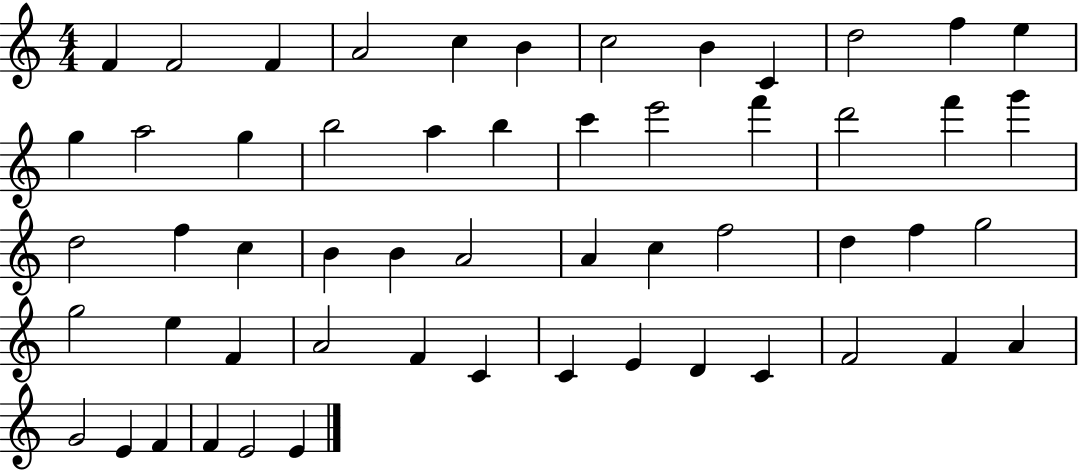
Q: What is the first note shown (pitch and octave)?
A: F4